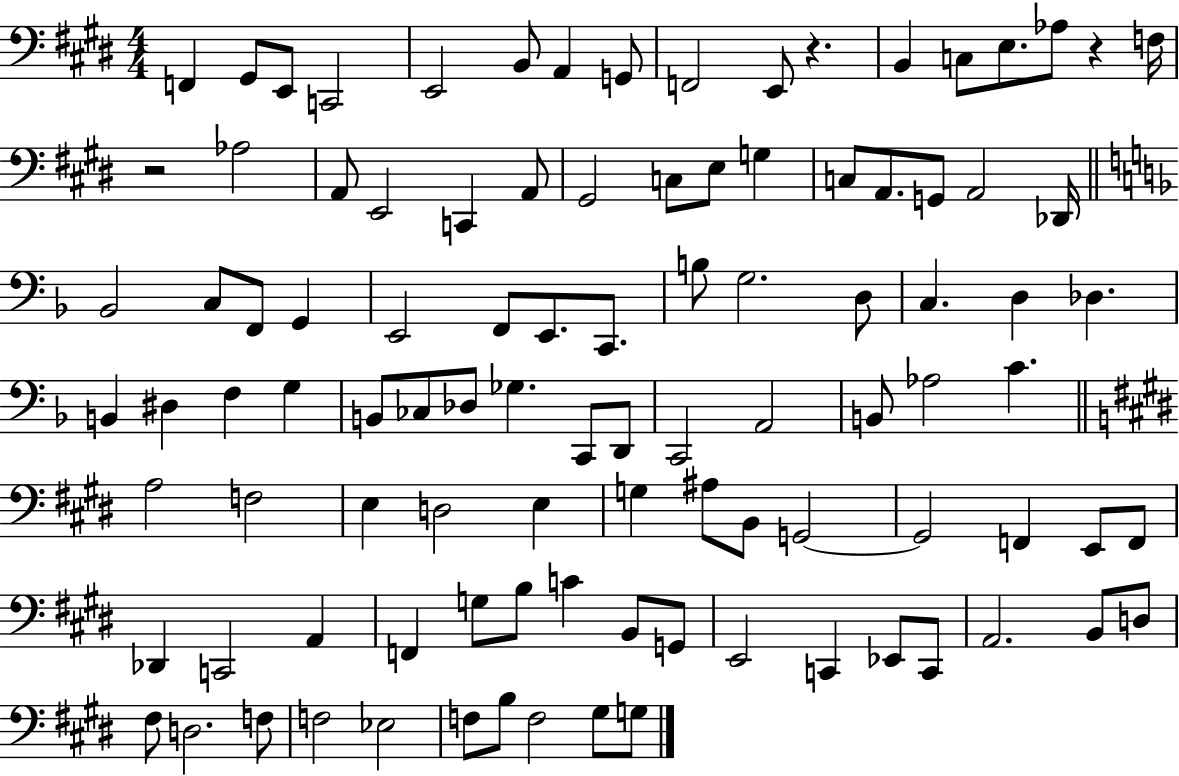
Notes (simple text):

F2/q G#2/e E2/e C2/h E2/h B2/e A2/q G2/e F2/h E2/e R/q. B2/q C3/e E3/e. Ab3/e R/q F3/s R/h Ab3/h A2/e E2/h C2/q A2/e G#2/h C3/e E3/e G3/q C3/e A2/e. G2/e A2/h Db2/s Bb2/h C3/e F2/e G2/q E2/h F2/e E2/e. C2/e. B3/e G3/h. D3/e C3/q. D3/q Db3/q. B2/q D#3/q F3/q G3/q B2/e Cb3/e Db3/e Gb3/q. C2/e D2/e C2/h A2/h B2/e Ab3/h C4/q. A3/h F3/h E3/q D3/h E3/q G3/q A#3/e B2/e G2/h G2/h F2/q E2/e F2/e Db2/q C2/h A2/q F2/q G3/e B3/e C4/q B2/e G2/e E2/h C2/q Eb2/e C2/e A2/h. B2/e D3/e F#3/e D3/h. F3/e F3/h Eb3/h F3/e B3/e F3/h G#3/e G3/e